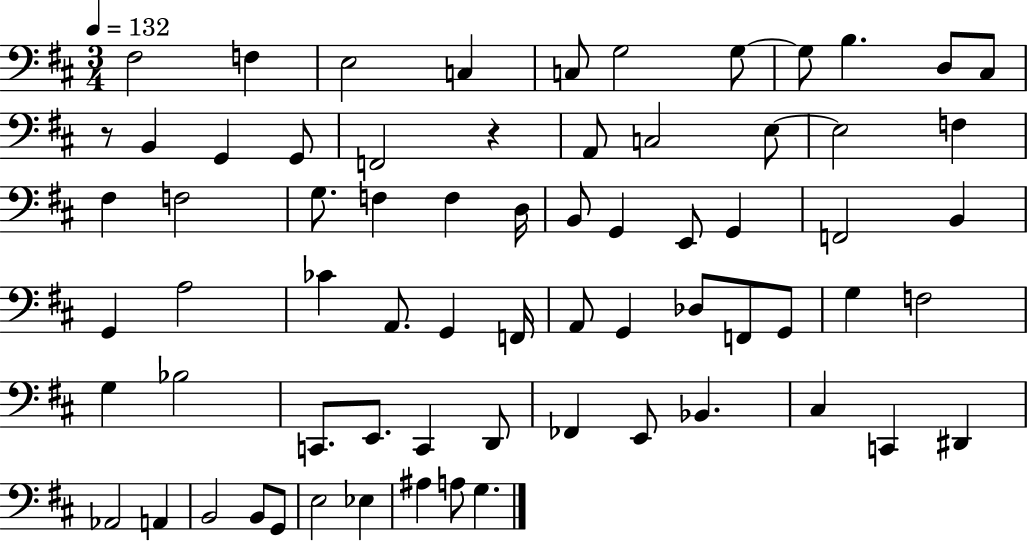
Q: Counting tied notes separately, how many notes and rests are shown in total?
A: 69